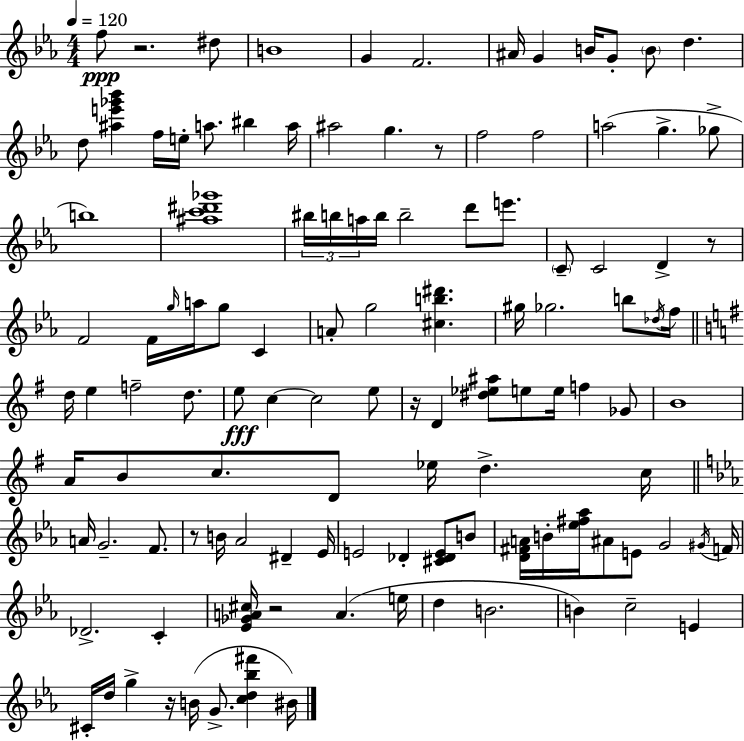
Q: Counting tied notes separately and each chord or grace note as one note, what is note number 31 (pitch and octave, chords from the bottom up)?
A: B5